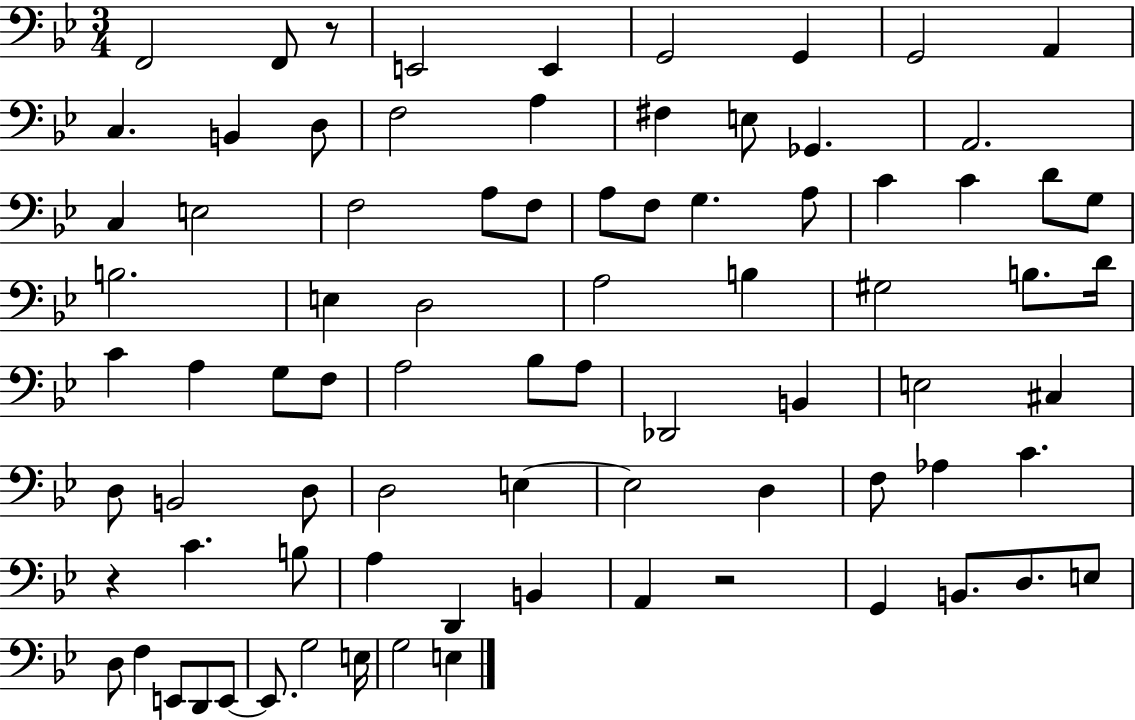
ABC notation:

X:1
T:
M:3/4
L:1/8
K:Bb clef=bass
F,,4 F,, z | =E,,4 =E,,2 | G,,4 G,,2 | G,,4 A,,2 |
C,3 =B,,2 D, | F,4 A,2 | ^F,2 =E, _G,,3 | A,,6 |
C,2 =E,4 | F,4 A, F, | A, F, G,3 A, | C2 C2 D G, |
=B,6 | =E,2 D,4 | A,4 =B,2 | ^G,4 =B,3/2 D/2 |
C2 A,2 G, F, | A,4 B, A, | _D,,4 =B,,2 | =E,4 ^C,2 |
D, =B,,4 D, | D,4 =E,2- | =E,4 D,2 | F, _A,2 C3 |
z2 C3 =B, | A,2 D,,2 =B,,2 | A,,2 z4 | G,,2 =B,,3/2 D,3/2 =E, |
D, F,2 =E,, D,, =E,,- | =E,,3/2 G,4 =E,/2 | G,4 =E,2 |]